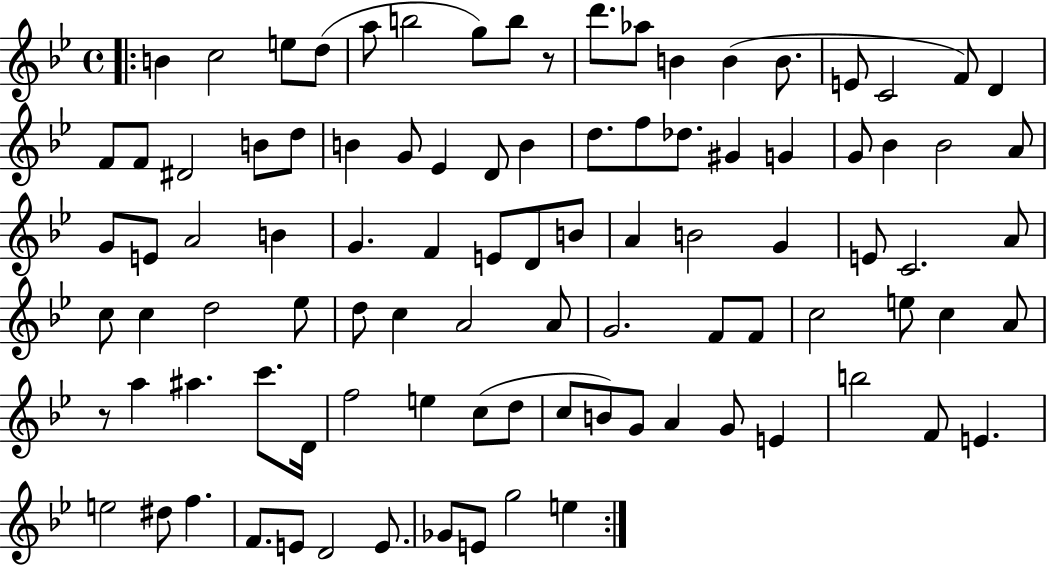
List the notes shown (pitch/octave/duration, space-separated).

B4/q C5/h E5/e D5/e A5/e B5/h G5/e B5/e R/e D6/e. Ab5/e B4/q B4/q B4/e. E4/e C4/h F4/e D4/q F4/e F4/e D#4/h B4/e D5/e B4/q G4/e Eb4/q D4/e B4/q D5/e. F5/e Db5/e. G#4/q G4/q G4/e Bb4/q Bb4/h A4/e G4/e E4/e A4/h B4/q G4/q. F4/q E4/e D4/e B4/e A4/q B4/h G4/q E4/e C4/h. A4/e C5/e C5/q D5/h Eb5/e D5/e C5/q A4/h A4/e G4/h. F4/e F4/e C5/h E5/e C5/q A4/e R/e A5/q A#5/q. C6/e. D4/s F5/h E5/q C5/e D5/e C5/e B4/e G4/e A4/q G4/e E4/q B5/h F4/e E4/q. E5/h D#5/e F5/q. F4/e. E4/e D4/h E4/e. Gb4/e E4/e G5/h E5/q